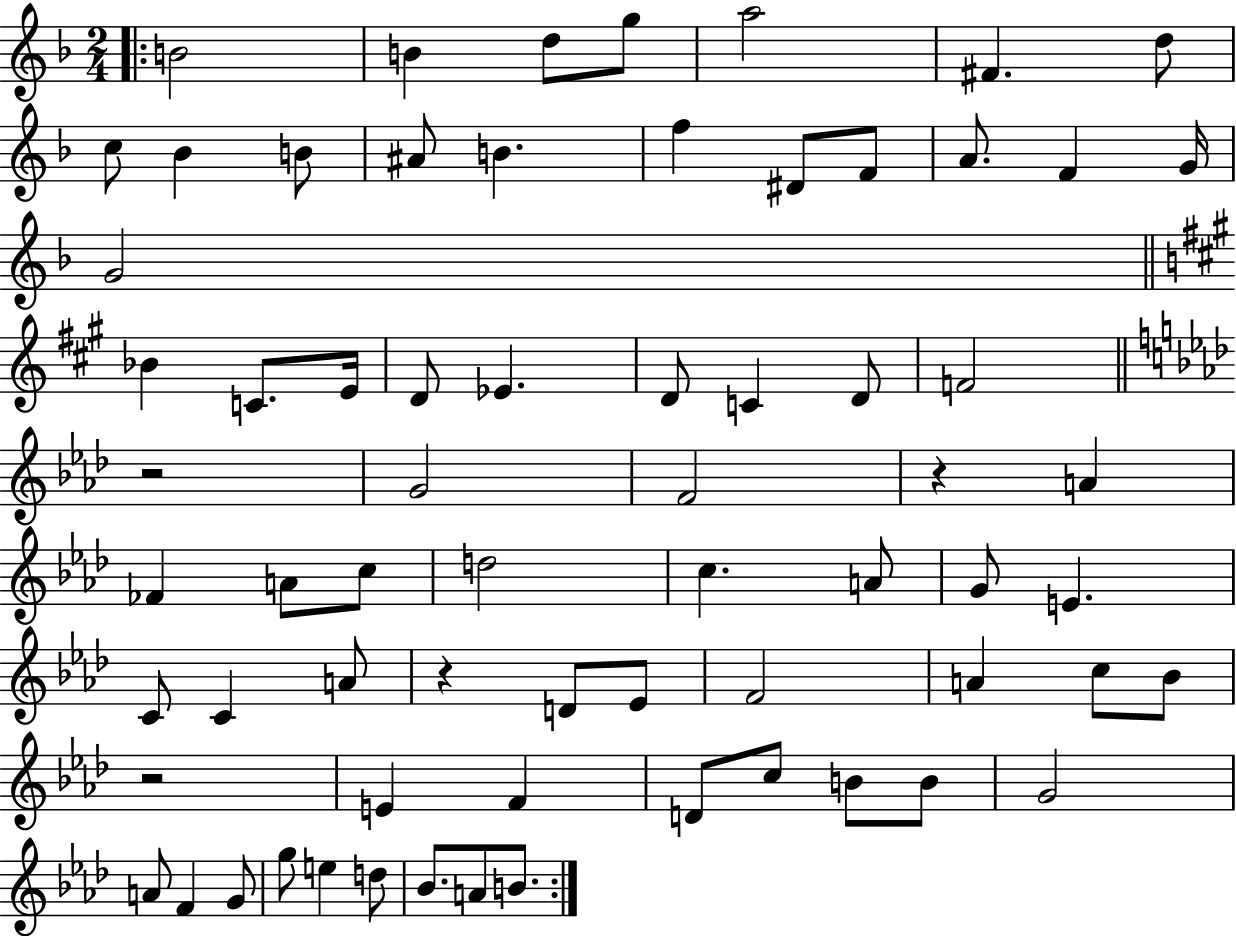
X:1
T:
M:2/4
L:1/8
K:F
|: =B4 | =B2 d g | a4 | ^F3 d |
c B2 =B | ^A =B3 | f2 ^D F | A3/2 F2 G/2 |
G4 ||
K:A
_B2 =C3/2 E/2 | D _E3 | D =C2 D | =F4 ||
K:Fm
z4 | G4 | F4 | z2 =A2 |
_F2 =A c | =d4 | c3 =A | G =E3 |
C C2 =A | z2 =D E | F4 | =A2 c B |
z4 | =E2 F2 | =D c =B =B | G4 |
=A F2 G | g =e2 =d | B3/2 =A =B3/2 :|